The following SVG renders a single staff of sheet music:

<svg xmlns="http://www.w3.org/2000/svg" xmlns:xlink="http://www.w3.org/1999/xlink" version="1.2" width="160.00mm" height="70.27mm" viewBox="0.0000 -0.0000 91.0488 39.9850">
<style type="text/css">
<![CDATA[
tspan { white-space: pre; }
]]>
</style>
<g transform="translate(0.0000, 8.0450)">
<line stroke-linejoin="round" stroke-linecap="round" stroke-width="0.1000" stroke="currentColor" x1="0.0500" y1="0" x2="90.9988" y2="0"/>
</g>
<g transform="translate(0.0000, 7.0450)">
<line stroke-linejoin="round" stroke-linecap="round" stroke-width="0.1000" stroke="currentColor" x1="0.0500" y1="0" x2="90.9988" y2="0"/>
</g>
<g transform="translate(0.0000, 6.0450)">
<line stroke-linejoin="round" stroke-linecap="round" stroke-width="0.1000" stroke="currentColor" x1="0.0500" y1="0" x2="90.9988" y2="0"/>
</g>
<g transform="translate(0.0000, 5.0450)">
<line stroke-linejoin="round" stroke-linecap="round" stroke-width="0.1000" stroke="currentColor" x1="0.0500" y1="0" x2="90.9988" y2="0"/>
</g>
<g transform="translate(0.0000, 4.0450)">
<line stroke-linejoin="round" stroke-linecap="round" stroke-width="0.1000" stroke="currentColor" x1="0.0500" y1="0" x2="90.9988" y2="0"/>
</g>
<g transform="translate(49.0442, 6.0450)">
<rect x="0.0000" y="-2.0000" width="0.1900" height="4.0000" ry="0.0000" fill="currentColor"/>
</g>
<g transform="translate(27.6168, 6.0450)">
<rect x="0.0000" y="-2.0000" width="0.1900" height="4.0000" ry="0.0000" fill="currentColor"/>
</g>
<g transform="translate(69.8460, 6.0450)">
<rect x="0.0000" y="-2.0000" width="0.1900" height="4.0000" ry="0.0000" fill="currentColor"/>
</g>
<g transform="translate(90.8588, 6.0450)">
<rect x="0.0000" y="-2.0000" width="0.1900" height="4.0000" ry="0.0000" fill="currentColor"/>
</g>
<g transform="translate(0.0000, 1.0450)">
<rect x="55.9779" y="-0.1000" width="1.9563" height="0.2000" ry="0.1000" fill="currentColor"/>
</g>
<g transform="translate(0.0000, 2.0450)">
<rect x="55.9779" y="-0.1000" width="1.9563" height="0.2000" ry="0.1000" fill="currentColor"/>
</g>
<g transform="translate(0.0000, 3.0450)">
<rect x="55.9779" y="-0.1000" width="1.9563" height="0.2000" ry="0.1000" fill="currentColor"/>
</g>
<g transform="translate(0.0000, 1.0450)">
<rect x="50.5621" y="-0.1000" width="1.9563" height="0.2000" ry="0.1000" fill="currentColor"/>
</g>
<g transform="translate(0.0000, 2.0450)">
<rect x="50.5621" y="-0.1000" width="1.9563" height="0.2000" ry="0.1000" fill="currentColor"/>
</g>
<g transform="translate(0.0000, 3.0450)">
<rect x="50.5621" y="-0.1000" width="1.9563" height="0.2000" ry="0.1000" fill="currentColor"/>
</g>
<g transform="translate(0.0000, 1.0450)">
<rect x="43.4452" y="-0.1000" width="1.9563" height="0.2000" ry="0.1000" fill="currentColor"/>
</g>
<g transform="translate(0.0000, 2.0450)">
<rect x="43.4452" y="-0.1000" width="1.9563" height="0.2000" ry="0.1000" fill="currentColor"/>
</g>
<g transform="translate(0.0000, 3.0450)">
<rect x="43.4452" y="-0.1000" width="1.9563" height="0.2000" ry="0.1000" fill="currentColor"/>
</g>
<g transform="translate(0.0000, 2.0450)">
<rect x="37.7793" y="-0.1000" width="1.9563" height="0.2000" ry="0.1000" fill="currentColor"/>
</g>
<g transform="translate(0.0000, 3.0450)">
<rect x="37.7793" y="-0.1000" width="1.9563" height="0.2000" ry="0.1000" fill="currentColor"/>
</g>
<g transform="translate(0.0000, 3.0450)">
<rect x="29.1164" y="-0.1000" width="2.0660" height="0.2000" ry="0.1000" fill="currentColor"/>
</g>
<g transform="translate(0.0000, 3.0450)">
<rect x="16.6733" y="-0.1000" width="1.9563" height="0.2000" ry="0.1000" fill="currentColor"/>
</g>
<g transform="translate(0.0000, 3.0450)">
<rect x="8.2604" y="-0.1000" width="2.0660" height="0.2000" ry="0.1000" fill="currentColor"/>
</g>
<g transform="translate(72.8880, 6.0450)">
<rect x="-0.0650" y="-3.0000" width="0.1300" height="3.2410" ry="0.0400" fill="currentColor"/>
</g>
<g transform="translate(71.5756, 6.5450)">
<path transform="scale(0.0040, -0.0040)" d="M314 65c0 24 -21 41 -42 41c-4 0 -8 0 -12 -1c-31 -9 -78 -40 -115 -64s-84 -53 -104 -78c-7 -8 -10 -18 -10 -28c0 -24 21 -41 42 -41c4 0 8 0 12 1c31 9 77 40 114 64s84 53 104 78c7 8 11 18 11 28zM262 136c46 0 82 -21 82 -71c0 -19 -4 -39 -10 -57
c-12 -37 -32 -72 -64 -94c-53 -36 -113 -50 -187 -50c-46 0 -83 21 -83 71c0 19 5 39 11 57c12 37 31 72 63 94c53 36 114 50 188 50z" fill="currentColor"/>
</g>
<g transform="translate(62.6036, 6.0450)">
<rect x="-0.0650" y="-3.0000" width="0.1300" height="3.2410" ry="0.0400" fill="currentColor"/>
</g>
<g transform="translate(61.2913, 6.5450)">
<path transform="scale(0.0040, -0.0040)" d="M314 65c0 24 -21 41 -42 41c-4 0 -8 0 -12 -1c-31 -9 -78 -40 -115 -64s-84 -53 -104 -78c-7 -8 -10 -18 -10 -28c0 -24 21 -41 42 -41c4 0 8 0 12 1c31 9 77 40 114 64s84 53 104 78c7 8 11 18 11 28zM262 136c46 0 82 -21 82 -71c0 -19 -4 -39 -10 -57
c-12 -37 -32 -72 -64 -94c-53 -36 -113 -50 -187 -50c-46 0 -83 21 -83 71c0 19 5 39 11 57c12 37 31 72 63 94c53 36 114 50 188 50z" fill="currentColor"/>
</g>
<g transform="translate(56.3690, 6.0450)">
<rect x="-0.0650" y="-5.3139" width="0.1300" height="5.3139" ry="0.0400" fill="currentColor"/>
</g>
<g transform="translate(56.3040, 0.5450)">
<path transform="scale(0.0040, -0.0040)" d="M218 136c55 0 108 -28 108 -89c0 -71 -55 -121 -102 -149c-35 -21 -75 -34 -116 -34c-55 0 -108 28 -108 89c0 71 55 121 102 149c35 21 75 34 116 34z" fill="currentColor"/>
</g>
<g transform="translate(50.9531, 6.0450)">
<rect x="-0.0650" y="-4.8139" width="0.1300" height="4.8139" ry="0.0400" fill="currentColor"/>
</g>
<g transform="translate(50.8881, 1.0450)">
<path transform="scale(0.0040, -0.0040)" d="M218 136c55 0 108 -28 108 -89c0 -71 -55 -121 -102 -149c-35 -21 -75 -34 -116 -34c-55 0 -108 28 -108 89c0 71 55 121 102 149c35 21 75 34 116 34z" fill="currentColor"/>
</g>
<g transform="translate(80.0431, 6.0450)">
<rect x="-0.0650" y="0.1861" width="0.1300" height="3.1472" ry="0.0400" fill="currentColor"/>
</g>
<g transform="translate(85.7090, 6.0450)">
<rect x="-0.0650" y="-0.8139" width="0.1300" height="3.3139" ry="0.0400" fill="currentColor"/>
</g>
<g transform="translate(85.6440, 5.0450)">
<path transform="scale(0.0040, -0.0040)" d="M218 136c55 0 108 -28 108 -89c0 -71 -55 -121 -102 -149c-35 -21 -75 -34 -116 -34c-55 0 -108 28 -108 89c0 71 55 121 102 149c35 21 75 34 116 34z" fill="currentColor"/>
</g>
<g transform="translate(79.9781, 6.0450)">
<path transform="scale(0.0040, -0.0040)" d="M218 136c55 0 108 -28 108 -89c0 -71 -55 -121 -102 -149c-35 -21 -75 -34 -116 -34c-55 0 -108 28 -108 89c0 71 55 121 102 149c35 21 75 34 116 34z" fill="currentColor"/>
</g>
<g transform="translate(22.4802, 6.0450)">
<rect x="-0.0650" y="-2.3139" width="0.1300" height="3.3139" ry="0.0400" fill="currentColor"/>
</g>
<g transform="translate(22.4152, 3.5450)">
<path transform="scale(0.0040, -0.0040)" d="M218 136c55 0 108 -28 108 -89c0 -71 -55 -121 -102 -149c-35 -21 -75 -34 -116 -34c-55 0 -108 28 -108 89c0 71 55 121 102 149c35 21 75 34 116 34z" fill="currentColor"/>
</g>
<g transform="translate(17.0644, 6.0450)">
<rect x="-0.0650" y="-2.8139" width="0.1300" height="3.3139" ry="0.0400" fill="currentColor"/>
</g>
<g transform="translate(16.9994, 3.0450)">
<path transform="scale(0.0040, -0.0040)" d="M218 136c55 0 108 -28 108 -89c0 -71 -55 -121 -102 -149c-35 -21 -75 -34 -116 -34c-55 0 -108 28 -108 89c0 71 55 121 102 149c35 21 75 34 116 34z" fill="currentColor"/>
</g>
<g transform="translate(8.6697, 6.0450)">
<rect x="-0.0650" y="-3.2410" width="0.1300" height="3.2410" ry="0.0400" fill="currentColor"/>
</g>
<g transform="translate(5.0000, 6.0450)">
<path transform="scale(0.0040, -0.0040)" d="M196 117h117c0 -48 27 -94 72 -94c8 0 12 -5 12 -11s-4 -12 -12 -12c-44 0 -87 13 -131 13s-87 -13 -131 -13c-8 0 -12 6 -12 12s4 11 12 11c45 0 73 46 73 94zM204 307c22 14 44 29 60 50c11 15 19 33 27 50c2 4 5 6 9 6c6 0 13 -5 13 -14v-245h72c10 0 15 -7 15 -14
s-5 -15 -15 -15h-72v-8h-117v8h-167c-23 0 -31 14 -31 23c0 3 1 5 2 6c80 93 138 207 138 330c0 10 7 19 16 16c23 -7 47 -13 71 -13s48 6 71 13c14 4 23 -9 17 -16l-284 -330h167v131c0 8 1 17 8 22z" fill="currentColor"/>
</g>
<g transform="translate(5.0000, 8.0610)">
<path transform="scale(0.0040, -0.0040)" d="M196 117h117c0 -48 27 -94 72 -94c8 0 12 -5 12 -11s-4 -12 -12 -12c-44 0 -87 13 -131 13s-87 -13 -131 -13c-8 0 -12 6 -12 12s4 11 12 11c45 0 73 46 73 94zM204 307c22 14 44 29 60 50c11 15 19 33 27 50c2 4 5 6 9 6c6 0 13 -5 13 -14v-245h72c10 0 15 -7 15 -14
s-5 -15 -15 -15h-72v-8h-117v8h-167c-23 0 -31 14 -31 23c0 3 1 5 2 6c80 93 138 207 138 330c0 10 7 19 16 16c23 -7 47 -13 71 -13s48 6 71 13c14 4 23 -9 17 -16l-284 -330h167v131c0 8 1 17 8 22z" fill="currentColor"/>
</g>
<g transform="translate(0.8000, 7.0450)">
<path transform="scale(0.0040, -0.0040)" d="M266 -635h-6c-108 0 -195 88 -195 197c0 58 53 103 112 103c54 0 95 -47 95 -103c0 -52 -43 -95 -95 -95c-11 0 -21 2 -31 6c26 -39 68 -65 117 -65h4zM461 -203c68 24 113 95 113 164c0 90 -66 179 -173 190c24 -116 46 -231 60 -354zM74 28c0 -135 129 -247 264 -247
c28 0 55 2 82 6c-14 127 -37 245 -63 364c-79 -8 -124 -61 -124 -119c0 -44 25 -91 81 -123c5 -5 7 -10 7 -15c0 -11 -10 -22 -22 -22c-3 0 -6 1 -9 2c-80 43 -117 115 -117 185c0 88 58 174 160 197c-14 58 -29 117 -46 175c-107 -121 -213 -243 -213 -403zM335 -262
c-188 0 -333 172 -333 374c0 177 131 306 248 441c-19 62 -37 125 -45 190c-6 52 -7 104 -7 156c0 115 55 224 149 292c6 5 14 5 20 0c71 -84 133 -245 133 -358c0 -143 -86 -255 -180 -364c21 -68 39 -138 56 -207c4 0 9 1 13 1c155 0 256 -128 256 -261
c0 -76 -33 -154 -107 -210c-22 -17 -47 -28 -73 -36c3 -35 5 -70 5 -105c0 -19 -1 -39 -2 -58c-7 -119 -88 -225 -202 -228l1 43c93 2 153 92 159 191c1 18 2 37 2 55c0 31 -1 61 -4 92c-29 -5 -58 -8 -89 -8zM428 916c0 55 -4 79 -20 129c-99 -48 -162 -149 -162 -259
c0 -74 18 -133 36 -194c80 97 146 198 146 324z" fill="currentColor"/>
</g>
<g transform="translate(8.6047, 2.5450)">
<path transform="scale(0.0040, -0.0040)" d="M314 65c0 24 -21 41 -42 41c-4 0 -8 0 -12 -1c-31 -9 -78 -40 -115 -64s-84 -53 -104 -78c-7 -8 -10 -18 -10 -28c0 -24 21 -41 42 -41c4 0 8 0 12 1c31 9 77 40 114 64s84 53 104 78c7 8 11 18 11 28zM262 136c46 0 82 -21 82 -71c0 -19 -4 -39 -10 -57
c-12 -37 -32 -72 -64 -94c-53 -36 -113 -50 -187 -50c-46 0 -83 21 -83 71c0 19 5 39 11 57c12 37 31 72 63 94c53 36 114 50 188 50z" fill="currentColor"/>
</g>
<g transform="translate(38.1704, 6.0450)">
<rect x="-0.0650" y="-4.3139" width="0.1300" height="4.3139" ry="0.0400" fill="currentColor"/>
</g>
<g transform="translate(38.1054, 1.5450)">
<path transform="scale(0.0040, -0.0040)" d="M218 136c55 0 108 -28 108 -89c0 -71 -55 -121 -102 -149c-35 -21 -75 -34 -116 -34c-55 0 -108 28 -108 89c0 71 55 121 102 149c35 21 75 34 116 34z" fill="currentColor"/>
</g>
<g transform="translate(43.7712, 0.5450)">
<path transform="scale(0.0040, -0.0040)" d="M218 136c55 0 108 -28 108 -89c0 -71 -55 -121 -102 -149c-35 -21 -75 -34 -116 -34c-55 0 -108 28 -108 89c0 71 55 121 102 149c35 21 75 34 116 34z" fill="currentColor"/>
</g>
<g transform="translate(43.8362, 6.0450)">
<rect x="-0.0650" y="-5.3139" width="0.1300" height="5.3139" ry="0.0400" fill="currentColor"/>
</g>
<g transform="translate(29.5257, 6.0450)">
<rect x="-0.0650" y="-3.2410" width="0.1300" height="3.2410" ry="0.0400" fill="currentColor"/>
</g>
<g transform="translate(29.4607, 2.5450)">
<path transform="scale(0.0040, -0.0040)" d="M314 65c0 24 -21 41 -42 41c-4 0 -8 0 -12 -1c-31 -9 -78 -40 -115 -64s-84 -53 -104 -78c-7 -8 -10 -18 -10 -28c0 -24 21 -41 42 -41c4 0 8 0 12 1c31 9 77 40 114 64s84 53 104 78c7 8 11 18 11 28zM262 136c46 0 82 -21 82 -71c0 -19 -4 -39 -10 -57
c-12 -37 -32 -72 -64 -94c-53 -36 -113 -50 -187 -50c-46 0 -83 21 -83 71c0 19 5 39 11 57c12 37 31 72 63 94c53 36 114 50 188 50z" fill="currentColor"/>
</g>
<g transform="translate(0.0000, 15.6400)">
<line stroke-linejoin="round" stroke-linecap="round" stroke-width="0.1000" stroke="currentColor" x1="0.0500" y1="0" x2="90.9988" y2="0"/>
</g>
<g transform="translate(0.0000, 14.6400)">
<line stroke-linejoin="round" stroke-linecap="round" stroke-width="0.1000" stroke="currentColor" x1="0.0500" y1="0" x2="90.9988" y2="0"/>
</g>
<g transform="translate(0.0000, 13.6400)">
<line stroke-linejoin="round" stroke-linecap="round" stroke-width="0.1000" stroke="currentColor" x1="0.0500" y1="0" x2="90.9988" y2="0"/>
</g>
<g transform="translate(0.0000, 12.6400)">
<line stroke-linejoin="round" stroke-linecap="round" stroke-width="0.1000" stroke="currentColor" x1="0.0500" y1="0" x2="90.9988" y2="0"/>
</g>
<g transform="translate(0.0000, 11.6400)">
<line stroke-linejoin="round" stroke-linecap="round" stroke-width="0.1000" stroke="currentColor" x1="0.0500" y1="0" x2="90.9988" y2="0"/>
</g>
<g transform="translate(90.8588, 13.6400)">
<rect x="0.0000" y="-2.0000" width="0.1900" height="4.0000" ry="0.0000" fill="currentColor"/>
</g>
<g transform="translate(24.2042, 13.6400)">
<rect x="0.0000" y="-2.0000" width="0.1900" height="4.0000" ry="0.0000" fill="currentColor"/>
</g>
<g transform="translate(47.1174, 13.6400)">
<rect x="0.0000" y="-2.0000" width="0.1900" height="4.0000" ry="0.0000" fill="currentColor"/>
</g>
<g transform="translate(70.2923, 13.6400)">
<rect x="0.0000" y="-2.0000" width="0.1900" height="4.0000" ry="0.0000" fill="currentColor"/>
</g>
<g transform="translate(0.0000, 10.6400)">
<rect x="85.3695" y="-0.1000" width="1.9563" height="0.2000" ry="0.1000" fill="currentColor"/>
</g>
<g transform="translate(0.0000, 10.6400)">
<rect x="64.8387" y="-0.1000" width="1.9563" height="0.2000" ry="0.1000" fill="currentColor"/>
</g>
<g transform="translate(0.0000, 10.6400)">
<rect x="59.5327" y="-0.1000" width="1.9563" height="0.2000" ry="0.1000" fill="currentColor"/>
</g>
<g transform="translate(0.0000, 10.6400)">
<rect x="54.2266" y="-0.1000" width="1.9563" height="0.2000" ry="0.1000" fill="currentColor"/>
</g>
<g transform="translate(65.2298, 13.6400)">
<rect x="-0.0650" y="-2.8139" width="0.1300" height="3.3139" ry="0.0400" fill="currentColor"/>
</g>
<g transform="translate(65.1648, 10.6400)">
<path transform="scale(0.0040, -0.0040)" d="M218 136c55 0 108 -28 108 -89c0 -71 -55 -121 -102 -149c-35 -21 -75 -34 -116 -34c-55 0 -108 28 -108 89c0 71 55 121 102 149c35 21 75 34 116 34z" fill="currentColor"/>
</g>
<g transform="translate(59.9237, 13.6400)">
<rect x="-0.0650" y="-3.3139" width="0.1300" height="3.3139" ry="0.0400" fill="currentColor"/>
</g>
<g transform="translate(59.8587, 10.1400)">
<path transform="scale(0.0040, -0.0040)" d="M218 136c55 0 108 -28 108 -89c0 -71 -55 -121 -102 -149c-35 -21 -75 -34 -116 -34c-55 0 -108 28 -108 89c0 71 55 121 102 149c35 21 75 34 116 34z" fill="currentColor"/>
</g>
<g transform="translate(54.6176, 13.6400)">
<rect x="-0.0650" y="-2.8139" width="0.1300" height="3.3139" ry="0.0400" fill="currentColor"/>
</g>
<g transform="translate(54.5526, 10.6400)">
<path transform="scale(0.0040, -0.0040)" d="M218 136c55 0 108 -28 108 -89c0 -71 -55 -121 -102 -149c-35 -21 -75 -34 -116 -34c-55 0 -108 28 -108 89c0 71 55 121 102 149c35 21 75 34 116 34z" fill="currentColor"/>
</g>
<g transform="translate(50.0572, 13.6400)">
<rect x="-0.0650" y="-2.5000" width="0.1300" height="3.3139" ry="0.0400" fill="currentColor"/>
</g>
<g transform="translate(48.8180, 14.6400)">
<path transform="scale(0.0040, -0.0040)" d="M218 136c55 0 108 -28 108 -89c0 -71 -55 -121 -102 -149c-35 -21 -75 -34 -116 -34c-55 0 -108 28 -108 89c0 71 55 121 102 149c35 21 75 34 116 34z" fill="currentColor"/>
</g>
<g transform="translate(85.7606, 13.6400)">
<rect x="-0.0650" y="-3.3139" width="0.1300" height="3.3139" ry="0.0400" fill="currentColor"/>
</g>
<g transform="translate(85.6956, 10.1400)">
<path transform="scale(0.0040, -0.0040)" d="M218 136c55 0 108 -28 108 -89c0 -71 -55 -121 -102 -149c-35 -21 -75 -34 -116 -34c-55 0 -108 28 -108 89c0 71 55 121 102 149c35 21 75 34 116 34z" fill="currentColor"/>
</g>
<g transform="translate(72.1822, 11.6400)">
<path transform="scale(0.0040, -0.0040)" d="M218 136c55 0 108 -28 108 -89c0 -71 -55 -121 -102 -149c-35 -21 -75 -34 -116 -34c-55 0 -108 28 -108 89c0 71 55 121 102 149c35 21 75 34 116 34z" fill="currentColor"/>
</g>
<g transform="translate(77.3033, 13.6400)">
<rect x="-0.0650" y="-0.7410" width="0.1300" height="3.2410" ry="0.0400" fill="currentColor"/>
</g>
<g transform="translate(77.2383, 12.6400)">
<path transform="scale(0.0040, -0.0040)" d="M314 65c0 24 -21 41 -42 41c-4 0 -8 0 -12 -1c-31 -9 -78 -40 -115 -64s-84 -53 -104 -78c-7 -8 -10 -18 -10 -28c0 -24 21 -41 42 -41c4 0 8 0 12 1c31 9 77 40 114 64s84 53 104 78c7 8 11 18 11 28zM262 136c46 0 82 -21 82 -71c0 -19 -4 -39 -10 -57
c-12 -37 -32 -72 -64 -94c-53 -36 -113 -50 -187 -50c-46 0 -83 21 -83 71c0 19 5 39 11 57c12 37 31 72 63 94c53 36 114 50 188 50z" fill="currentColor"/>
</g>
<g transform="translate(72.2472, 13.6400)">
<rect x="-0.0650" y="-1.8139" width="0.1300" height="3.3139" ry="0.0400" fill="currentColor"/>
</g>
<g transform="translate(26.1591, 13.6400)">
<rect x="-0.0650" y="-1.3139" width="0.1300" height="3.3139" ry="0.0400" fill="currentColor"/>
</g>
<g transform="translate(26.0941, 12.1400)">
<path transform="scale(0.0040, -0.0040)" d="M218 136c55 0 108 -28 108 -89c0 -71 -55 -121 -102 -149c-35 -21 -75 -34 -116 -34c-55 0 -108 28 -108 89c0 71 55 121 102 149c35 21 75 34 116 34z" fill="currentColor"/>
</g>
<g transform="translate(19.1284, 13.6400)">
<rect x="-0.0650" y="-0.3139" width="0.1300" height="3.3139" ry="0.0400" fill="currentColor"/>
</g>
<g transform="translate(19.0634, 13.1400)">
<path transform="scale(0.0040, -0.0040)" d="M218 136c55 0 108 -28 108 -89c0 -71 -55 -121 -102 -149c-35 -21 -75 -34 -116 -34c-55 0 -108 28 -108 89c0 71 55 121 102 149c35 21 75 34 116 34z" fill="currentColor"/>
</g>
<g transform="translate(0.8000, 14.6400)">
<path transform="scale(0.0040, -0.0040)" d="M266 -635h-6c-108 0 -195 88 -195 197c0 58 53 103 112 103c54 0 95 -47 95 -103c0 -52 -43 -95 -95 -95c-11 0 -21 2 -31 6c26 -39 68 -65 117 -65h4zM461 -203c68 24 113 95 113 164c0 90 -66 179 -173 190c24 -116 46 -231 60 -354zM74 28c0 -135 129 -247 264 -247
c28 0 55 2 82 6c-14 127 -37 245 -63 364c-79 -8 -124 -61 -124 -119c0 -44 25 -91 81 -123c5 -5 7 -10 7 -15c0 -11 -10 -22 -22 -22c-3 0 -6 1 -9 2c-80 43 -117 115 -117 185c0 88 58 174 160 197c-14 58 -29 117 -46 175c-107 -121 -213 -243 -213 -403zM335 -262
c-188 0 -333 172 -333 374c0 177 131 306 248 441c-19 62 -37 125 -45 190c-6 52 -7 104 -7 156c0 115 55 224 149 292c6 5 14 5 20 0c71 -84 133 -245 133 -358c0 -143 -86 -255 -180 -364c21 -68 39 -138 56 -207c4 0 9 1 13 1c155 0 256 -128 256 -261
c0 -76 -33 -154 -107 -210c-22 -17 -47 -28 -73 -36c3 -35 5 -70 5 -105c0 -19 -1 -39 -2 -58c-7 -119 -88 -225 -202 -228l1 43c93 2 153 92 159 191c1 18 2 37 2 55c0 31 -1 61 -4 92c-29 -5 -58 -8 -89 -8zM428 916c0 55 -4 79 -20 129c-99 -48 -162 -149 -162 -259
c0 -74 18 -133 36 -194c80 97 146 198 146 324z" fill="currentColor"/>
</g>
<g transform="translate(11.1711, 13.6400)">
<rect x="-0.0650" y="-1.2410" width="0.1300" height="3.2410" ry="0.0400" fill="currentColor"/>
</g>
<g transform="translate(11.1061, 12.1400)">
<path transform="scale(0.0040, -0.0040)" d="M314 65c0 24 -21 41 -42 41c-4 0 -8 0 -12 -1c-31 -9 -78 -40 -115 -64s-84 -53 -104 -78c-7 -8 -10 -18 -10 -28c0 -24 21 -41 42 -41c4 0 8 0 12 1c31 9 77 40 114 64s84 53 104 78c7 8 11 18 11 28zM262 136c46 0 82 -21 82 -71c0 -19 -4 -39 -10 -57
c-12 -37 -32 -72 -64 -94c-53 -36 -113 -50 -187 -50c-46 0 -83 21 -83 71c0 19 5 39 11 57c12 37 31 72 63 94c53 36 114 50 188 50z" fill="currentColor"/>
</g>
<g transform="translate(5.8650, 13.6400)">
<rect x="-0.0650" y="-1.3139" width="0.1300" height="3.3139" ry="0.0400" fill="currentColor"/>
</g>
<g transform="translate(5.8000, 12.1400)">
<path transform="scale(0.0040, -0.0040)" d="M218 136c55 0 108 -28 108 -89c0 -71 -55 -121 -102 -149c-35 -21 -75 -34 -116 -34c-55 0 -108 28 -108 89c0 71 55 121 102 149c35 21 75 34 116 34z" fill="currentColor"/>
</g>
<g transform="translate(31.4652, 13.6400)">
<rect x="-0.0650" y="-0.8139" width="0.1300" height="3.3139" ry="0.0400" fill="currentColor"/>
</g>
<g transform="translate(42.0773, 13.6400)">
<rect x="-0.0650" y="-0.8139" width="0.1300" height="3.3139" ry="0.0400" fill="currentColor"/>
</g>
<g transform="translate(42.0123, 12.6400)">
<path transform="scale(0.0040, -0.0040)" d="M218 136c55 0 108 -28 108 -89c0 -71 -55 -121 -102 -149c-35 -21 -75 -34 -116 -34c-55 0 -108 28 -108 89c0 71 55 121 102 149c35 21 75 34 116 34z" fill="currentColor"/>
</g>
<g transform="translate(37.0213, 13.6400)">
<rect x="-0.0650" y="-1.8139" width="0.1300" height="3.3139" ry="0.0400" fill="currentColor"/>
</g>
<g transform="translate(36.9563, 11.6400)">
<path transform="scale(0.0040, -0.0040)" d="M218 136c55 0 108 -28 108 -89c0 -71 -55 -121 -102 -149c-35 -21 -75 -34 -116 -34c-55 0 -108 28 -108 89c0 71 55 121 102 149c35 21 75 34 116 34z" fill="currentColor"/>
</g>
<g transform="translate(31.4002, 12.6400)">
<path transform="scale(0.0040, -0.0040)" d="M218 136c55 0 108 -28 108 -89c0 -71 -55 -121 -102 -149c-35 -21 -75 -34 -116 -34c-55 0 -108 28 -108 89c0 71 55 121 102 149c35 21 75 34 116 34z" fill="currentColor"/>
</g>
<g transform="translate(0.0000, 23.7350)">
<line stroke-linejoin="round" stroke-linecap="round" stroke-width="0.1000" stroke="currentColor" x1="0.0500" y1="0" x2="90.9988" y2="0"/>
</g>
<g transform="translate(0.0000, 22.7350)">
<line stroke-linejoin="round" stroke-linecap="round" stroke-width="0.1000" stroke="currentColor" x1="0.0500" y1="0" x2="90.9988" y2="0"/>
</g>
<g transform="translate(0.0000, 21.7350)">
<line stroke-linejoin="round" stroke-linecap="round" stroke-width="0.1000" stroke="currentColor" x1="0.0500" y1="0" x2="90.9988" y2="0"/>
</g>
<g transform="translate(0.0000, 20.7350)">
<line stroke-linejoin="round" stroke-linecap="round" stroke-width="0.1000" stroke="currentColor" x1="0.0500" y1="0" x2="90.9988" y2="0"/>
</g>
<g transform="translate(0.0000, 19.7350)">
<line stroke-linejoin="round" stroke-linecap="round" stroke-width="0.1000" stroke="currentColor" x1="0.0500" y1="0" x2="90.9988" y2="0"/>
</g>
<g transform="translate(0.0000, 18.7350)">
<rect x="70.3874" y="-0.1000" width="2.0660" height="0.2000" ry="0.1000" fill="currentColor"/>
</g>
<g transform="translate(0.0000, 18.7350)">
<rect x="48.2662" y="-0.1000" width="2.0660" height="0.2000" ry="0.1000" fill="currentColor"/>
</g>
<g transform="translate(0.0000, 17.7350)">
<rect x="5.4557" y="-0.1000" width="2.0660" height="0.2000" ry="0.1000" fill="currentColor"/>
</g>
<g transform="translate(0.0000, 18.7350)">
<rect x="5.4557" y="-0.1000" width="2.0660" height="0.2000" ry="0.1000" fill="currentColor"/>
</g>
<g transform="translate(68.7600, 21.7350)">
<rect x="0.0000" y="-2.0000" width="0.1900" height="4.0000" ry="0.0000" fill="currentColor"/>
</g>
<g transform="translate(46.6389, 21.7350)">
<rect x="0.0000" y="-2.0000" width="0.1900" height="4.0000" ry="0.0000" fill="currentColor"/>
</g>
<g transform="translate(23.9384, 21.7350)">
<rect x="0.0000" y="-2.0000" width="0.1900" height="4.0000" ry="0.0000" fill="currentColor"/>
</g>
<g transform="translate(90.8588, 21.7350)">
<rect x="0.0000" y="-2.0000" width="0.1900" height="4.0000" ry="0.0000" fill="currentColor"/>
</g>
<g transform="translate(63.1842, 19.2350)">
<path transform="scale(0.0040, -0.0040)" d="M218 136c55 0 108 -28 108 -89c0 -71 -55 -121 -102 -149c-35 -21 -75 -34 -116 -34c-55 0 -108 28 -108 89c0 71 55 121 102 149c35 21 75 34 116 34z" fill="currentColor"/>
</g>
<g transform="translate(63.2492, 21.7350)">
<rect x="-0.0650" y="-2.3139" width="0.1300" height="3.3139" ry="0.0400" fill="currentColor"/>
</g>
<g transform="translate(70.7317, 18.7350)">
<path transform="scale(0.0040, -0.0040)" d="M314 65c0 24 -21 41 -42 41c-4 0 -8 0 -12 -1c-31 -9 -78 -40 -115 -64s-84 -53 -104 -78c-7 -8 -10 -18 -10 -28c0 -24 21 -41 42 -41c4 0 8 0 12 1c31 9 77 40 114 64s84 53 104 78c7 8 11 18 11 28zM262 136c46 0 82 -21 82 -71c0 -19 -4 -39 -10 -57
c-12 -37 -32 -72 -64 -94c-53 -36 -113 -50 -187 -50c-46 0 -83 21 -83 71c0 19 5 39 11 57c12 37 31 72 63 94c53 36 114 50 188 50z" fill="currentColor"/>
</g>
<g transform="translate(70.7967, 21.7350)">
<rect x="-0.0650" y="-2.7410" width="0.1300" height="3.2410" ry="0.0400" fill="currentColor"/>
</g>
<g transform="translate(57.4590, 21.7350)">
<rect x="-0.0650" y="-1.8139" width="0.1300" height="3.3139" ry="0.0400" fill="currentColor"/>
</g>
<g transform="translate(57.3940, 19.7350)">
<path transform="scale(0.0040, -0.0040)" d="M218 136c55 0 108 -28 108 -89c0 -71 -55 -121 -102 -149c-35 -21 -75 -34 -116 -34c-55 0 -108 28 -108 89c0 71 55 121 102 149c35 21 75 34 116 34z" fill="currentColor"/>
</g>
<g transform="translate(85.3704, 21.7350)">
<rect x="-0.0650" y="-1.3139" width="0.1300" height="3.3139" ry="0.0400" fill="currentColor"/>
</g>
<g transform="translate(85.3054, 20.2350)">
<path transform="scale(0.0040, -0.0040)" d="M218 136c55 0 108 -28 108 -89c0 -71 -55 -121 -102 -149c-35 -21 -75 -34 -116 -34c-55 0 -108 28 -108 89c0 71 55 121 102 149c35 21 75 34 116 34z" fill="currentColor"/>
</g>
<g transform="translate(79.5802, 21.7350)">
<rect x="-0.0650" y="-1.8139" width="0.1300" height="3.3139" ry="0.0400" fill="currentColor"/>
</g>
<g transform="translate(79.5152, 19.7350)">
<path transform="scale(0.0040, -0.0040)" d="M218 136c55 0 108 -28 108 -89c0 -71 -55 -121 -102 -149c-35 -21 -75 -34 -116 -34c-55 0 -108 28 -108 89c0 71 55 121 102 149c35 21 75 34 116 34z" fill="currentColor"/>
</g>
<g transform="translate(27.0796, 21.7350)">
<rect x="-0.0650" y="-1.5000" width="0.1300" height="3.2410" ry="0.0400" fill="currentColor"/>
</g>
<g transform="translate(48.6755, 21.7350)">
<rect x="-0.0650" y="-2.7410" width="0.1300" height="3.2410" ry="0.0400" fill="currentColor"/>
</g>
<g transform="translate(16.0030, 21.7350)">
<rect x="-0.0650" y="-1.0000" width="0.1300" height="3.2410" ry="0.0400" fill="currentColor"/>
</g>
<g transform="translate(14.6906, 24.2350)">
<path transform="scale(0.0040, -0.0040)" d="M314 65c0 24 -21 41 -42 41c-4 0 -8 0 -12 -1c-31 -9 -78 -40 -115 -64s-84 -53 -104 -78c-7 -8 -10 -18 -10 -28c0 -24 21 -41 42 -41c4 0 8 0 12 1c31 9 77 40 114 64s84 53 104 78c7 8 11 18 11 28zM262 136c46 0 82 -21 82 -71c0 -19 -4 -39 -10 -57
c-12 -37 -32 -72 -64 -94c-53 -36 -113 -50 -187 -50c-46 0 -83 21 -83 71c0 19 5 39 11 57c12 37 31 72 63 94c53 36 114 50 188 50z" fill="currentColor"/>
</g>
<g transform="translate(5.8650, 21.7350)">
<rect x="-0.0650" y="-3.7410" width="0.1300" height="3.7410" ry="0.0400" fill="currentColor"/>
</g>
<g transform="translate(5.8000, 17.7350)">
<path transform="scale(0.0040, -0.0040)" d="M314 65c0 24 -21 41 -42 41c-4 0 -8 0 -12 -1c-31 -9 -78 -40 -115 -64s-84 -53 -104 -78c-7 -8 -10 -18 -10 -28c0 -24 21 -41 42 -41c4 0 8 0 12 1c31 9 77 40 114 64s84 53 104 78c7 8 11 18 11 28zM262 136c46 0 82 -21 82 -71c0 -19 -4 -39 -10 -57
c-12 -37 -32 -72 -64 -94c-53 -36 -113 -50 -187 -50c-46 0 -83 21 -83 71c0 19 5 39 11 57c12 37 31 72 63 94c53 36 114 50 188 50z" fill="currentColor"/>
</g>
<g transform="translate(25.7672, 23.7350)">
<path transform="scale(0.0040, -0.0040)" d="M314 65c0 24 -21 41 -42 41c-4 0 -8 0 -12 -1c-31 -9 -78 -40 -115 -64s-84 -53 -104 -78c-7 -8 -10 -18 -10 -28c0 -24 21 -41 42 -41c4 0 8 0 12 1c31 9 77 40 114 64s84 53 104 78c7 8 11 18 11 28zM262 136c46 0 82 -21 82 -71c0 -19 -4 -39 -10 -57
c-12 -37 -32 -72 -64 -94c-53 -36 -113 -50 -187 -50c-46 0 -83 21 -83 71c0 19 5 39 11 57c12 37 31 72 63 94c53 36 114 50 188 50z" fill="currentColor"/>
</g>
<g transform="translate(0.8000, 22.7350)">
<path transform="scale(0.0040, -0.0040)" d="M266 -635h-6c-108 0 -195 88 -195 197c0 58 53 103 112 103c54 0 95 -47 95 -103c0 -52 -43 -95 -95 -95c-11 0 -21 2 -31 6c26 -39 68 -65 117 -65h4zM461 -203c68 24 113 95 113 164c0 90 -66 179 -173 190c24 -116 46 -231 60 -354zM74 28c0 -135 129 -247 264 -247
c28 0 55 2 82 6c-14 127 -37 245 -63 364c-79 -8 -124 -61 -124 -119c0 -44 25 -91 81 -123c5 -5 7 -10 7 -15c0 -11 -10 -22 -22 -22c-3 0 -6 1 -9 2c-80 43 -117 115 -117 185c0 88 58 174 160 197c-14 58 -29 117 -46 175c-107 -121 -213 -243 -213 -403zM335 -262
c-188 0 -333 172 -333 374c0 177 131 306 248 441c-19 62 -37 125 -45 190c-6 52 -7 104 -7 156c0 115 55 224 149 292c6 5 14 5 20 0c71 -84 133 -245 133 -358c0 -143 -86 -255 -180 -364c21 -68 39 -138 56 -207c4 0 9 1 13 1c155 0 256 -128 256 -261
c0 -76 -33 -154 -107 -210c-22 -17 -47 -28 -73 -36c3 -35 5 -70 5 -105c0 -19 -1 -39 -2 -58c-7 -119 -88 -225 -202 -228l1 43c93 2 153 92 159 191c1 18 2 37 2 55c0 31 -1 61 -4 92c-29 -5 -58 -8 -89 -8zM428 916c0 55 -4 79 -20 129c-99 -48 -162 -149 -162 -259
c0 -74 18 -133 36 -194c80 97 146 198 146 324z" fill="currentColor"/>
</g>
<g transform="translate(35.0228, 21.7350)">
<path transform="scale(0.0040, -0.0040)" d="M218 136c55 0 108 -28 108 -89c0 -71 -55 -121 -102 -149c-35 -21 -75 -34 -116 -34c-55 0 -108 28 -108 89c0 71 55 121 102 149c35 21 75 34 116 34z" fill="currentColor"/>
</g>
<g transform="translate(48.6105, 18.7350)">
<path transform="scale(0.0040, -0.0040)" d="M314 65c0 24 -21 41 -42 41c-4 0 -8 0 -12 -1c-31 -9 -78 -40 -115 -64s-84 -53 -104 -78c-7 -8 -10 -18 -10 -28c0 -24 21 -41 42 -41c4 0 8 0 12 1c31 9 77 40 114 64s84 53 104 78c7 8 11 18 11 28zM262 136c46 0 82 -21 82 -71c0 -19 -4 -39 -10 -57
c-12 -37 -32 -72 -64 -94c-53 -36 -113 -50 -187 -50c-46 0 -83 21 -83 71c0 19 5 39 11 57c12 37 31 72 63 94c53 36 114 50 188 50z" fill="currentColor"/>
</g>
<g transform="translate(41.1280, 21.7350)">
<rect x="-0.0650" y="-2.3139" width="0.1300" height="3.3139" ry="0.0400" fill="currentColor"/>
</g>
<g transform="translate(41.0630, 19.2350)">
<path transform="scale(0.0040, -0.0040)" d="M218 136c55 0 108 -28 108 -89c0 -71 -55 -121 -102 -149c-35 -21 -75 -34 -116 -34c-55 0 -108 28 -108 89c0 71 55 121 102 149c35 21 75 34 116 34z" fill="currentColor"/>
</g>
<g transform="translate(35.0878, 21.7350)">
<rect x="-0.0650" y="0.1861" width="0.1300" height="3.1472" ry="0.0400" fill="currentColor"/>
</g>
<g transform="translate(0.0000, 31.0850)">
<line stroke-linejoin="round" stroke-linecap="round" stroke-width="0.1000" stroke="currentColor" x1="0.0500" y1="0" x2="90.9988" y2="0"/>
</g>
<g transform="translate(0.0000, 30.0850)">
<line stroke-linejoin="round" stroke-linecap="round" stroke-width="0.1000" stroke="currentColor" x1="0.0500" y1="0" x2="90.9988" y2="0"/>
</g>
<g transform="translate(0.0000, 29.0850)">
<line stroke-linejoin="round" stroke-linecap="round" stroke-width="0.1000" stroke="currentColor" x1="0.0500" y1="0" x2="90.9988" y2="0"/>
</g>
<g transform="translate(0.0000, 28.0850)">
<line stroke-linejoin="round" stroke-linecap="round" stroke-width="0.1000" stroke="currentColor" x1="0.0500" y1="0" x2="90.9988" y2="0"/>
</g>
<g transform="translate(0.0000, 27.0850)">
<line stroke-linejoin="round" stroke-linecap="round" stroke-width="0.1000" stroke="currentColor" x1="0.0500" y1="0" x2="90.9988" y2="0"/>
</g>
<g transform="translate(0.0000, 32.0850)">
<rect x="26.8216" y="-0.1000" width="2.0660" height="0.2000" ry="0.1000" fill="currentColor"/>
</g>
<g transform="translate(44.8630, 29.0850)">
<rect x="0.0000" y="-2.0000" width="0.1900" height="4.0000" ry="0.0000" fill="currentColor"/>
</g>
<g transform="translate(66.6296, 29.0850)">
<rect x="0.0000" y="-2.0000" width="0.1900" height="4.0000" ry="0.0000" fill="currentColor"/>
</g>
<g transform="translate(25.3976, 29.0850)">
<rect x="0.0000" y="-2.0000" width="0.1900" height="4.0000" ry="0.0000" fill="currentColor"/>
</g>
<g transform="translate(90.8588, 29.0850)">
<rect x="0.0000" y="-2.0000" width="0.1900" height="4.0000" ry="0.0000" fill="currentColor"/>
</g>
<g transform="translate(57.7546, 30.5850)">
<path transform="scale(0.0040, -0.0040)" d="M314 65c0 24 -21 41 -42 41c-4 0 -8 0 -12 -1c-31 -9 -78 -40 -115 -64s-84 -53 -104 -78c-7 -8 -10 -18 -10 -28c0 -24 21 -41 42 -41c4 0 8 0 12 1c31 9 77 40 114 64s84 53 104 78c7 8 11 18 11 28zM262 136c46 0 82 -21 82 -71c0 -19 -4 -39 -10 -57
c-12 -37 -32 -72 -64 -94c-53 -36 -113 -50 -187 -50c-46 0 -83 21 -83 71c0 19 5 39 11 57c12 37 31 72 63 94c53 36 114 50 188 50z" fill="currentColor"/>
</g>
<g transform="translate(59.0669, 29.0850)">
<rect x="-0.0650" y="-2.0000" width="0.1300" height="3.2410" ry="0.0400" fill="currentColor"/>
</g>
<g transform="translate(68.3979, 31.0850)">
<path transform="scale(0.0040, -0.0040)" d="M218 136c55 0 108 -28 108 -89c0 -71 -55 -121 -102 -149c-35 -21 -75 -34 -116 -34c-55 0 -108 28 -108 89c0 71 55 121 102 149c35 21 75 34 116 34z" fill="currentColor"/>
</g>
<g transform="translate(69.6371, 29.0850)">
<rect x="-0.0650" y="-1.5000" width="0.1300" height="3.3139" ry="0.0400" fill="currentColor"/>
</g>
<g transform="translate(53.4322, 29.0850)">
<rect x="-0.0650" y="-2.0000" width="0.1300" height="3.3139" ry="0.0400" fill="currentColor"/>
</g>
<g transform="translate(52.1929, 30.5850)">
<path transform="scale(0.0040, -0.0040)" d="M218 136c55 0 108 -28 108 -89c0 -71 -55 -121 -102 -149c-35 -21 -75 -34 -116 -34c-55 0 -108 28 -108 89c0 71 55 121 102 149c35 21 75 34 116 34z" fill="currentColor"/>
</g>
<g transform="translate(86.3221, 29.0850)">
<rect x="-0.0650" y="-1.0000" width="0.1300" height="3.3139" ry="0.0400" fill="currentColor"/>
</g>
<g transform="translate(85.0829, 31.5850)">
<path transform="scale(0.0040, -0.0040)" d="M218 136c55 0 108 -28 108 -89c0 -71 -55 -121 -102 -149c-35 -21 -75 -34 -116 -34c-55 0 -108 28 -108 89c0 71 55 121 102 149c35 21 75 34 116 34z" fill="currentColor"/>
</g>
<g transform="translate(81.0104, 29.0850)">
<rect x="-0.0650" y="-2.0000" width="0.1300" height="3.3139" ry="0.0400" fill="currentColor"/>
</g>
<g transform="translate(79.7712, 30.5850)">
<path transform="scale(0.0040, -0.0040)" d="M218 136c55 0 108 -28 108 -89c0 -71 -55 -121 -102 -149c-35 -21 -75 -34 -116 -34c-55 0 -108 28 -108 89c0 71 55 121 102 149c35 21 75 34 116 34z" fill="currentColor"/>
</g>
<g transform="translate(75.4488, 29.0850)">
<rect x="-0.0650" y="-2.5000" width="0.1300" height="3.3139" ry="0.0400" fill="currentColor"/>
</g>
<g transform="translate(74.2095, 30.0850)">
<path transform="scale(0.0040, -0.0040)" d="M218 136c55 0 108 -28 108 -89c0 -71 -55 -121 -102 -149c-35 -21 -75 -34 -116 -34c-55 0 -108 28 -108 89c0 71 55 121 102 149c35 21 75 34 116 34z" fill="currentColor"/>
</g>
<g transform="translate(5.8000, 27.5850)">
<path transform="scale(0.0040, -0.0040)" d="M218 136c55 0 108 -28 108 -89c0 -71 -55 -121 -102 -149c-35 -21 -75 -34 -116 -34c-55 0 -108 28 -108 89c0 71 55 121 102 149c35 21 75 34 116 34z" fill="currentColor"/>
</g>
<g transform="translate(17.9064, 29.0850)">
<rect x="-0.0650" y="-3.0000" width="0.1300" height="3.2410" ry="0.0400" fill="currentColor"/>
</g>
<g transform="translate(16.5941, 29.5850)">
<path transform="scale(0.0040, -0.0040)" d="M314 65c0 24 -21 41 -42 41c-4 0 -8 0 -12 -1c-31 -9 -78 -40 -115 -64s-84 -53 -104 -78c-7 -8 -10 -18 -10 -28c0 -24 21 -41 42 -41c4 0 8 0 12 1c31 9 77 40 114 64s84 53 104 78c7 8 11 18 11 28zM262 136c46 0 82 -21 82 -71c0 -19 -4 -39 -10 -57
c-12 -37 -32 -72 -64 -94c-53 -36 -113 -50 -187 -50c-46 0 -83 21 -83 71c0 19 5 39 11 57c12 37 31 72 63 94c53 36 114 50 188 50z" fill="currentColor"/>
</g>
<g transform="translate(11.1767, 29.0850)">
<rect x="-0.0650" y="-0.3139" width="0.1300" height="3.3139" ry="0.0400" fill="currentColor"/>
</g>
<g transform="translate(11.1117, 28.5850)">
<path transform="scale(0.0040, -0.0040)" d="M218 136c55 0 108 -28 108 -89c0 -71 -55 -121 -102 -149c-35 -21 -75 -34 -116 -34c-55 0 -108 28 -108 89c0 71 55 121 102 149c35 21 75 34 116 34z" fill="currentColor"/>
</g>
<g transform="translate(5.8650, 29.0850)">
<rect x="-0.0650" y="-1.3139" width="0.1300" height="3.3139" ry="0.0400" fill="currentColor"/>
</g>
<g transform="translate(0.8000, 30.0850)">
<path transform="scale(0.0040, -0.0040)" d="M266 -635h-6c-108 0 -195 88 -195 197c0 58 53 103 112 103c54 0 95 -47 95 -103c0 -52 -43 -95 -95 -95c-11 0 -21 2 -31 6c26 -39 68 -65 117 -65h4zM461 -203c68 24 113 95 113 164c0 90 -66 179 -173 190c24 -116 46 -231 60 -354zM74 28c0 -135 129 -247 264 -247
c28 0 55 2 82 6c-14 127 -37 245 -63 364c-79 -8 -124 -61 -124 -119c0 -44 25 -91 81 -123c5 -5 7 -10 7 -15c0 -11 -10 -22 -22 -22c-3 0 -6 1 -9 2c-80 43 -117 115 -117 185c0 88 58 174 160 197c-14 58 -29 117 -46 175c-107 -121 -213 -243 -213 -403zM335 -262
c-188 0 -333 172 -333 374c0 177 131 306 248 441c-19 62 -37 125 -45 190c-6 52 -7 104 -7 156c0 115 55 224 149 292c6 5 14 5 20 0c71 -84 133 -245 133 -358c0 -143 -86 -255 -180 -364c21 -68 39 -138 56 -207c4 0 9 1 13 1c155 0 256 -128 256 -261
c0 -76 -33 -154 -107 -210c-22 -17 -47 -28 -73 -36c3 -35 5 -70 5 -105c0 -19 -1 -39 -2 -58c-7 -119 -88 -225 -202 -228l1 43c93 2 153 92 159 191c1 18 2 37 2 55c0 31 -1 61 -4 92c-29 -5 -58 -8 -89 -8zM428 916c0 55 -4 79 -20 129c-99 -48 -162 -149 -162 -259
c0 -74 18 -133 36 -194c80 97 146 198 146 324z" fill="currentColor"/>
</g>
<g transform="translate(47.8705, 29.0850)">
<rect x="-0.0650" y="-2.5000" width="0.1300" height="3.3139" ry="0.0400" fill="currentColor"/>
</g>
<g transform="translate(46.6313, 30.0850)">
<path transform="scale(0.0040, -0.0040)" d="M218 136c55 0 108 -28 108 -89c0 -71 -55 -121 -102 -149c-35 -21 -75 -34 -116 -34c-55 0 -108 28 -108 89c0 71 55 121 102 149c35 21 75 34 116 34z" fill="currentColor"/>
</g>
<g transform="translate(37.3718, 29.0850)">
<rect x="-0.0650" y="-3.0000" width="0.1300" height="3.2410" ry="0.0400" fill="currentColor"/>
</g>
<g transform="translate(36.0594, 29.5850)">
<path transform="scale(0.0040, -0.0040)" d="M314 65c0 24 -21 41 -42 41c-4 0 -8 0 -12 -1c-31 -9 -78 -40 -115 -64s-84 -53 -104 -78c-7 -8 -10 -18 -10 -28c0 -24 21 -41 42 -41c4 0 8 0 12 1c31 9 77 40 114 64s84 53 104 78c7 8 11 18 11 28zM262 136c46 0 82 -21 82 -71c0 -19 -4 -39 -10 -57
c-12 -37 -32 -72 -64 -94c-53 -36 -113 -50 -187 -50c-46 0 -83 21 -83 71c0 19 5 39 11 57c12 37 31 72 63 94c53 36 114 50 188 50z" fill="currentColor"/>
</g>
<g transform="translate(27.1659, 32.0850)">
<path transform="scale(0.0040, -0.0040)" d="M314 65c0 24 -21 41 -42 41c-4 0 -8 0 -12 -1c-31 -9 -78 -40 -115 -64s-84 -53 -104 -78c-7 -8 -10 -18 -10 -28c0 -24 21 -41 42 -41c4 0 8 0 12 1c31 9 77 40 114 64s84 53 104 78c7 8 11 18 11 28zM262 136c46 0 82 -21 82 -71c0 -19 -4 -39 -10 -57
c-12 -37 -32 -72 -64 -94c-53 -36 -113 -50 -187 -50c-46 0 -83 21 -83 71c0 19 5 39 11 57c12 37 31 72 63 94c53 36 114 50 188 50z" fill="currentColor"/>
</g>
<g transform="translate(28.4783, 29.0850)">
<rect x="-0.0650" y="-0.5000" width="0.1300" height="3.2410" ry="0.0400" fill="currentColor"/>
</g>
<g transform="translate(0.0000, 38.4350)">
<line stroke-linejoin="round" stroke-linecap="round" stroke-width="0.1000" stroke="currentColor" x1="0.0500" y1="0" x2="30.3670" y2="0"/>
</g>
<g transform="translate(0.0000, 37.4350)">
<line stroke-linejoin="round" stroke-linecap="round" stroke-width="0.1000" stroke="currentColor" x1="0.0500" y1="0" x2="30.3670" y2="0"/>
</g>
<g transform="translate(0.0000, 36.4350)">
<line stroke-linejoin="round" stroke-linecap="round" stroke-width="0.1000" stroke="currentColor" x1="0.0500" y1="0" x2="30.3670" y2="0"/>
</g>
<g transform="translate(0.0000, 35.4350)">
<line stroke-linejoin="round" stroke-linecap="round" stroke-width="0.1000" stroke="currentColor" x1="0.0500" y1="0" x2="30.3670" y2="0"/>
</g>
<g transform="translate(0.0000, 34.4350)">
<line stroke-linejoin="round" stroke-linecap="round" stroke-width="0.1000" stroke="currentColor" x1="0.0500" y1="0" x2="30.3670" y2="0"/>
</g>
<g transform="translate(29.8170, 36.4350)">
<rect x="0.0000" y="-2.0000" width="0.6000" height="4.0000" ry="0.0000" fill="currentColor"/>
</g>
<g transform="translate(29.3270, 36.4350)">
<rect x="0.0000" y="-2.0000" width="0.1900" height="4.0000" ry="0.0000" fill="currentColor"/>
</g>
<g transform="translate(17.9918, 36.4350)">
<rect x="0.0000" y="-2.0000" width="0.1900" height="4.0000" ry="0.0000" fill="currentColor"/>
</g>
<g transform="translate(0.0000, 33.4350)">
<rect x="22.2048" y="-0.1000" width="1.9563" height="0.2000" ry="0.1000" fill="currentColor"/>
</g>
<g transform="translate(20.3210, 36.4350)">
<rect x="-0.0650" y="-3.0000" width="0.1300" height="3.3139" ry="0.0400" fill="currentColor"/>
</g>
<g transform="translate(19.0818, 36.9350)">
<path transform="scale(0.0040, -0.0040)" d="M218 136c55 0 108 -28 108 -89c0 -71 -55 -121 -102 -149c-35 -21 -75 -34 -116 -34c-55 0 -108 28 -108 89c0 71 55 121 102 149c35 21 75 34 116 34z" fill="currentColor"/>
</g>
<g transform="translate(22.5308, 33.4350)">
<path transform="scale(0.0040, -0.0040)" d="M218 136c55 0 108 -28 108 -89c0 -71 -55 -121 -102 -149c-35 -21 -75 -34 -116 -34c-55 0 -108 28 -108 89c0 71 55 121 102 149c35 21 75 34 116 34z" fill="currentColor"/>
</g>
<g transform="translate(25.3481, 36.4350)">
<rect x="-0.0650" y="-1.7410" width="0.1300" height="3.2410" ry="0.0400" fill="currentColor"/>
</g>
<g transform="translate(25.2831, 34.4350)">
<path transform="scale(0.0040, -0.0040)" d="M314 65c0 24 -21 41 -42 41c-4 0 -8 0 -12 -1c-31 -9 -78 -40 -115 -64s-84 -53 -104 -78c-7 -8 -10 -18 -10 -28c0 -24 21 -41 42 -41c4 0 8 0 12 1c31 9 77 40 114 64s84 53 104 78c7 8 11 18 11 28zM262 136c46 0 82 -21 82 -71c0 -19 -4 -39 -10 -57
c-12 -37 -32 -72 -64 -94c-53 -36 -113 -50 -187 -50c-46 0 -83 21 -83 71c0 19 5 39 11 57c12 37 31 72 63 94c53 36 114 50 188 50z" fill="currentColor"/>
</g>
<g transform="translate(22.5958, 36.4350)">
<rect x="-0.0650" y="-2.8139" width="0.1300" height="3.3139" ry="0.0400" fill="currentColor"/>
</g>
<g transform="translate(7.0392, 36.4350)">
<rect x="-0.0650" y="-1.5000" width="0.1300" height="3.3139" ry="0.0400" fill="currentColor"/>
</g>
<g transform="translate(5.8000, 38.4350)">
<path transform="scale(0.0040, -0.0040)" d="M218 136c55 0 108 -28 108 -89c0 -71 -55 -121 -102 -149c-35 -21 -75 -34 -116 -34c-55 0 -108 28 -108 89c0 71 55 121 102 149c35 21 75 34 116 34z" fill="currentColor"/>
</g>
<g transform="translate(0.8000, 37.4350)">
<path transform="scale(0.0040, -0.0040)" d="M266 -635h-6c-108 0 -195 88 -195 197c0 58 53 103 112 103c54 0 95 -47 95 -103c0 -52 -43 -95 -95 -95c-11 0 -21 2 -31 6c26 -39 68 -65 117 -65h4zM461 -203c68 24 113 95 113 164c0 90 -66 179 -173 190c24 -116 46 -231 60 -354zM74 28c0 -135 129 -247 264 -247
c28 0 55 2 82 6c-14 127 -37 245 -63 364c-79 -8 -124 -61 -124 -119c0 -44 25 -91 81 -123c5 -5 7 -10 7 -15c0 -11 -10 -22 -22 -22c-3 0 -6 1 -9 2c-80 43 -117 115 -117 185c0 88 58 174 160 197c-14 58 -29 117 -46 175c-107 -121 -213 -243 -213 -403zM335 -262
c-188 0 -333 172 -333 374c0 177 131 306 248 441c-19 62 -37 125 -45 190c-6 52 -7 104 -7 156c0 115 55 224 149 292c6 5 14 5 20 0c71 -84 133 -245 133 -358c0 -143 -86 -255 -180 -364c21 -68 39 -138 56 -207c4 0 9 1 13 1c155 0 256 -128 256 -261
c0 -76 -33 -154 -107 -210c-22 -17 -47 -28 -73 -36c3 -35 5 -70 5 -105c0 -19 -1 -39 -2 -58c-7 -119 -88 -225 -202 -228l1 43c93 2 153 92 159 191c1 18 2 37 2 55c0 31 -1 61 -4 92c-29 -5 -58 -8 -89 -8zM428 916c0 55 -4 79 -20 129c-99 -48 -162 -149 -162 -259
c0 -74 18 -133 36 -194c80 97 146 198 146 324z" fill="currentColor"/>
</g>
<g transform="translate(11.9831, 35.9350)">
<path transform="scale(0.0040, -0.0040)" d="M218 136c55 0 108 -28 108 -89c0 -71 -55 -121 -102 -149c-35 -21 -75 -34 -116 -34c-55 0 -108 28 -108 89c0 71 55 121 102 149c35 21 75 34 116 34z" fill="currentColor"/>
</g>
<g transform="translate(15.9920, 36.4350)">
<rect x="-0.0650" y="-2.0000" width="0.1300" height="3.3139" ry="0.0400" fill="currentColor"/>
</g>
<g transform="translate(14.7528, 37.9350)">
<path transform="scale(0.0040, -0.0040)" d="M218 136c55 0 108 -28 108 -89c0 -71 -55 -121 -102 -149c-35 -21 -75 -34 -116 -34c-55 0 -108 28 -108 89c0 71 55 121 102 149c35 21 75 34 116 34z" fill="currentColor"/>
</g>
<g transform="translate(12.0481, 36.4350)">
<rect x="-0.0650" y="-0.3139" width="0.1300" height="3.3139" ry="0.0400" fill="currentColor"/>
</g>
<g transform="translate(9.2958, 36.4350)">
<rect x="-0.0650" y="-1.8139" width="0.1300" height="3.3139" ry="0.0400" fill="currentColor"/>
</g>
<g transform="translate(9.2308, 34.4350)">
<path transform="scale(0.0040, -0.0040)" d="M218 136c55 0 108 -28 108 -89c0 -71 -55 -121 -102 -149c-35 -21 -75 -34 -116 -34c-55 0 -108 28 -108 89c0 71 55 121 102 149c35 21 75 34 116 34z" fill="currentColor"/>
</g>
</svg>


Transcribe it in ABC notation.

X:1
T:
M:4/4
L:1/8
K:C
b4 a2 g2 | b4 d'2 f'2 | e'2 f'2 A4 | A4 B2 d2 |
e2 e4 c2 | e2 d2 f2 d2 | G2 a2 b2 a2 | f2 d4 b2 |
c'4 D4 | E4 B2 g2 | a4 f2 g2 | a4 f2 e2 |
e2 c2 A4 | C4 A4 | G2 F2 F4 | E2 G2 F2 D2 |
E2 f2 c2 F2 | A2 a2 f4 |]